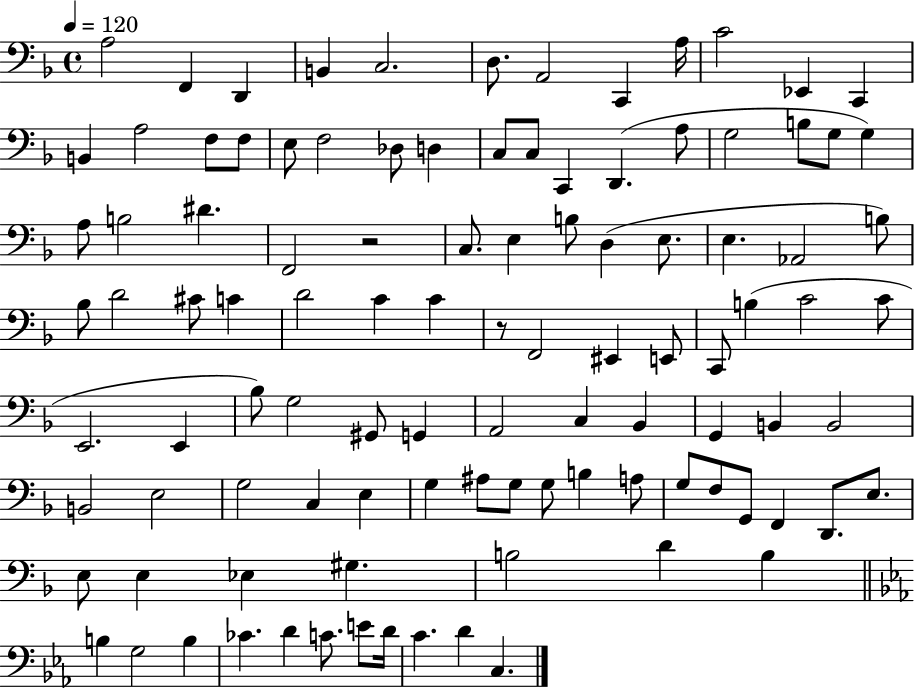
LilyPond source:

{
  \clef bass
  \time 4/4
  \defaultTimeSignature
  \key f \major
  \tempo 4 = 120
  a2 f,4 d,4 | b,4 c2. | d8. a,2 c,4 a16 | c'2 ees,4 c,4 | \break b,4 a2 f8 f8 | e8 f2 des8 d4 | c8 c8 c,4 d,4.( a8 | g2 b8 g8 g4) | \break a8 b2 dis'4. | f,2 r2 | c8. e4 b8 d4( e8. | e4. aes,2 b8) | \break bes8 d'2 cis'8 c'4 | d'2 c'4 c'4 | r8 f,2 eis,4 e,8 | c,8 b4( c'2 c'8 | \break e,2. e,4 | bes8) g2 gis,8 g,4 | a,2 c4 bes,4 | g,4 b,4 b,2 | \break b,2 e2 | g2 c4 e4 | g4 ais8 g8 g8 b4 a8 | g8 f8 g,8 f,4 d,8. e8. | \break e8 e4 ees4 gis4. | b2 d'4 b4 | \bar "||" \break \key c \minor b4 g2 b4 | ces'4. d'4 c'8. e'8 d'16 | c'4. d'4 c4. | \bar "|."
}